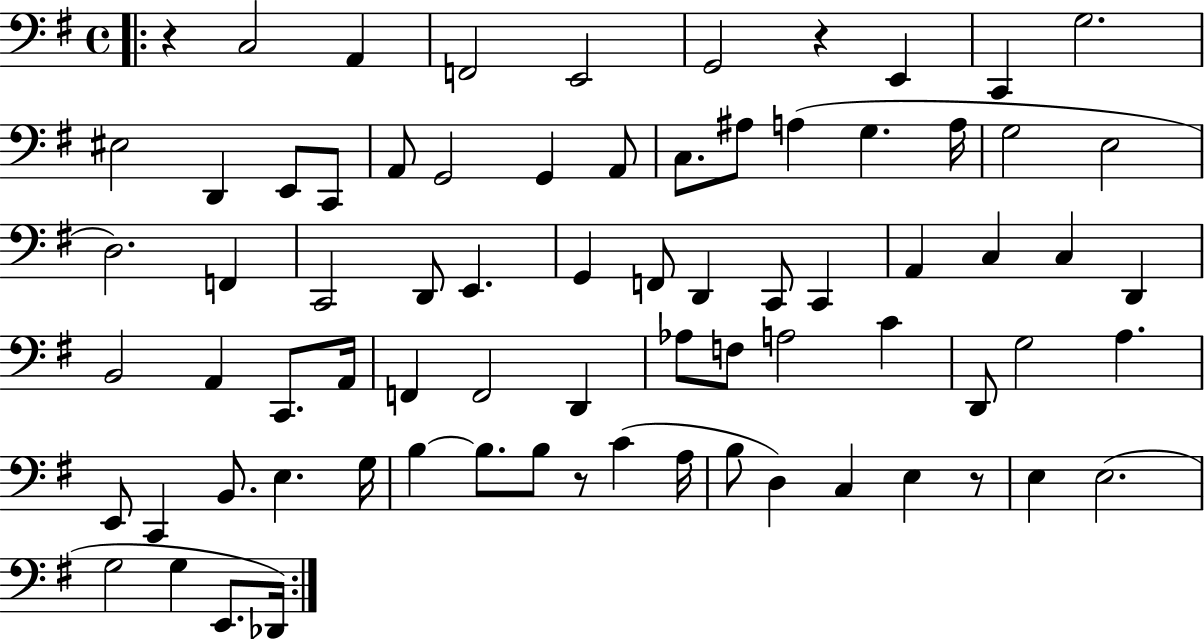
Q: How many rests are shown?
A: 4